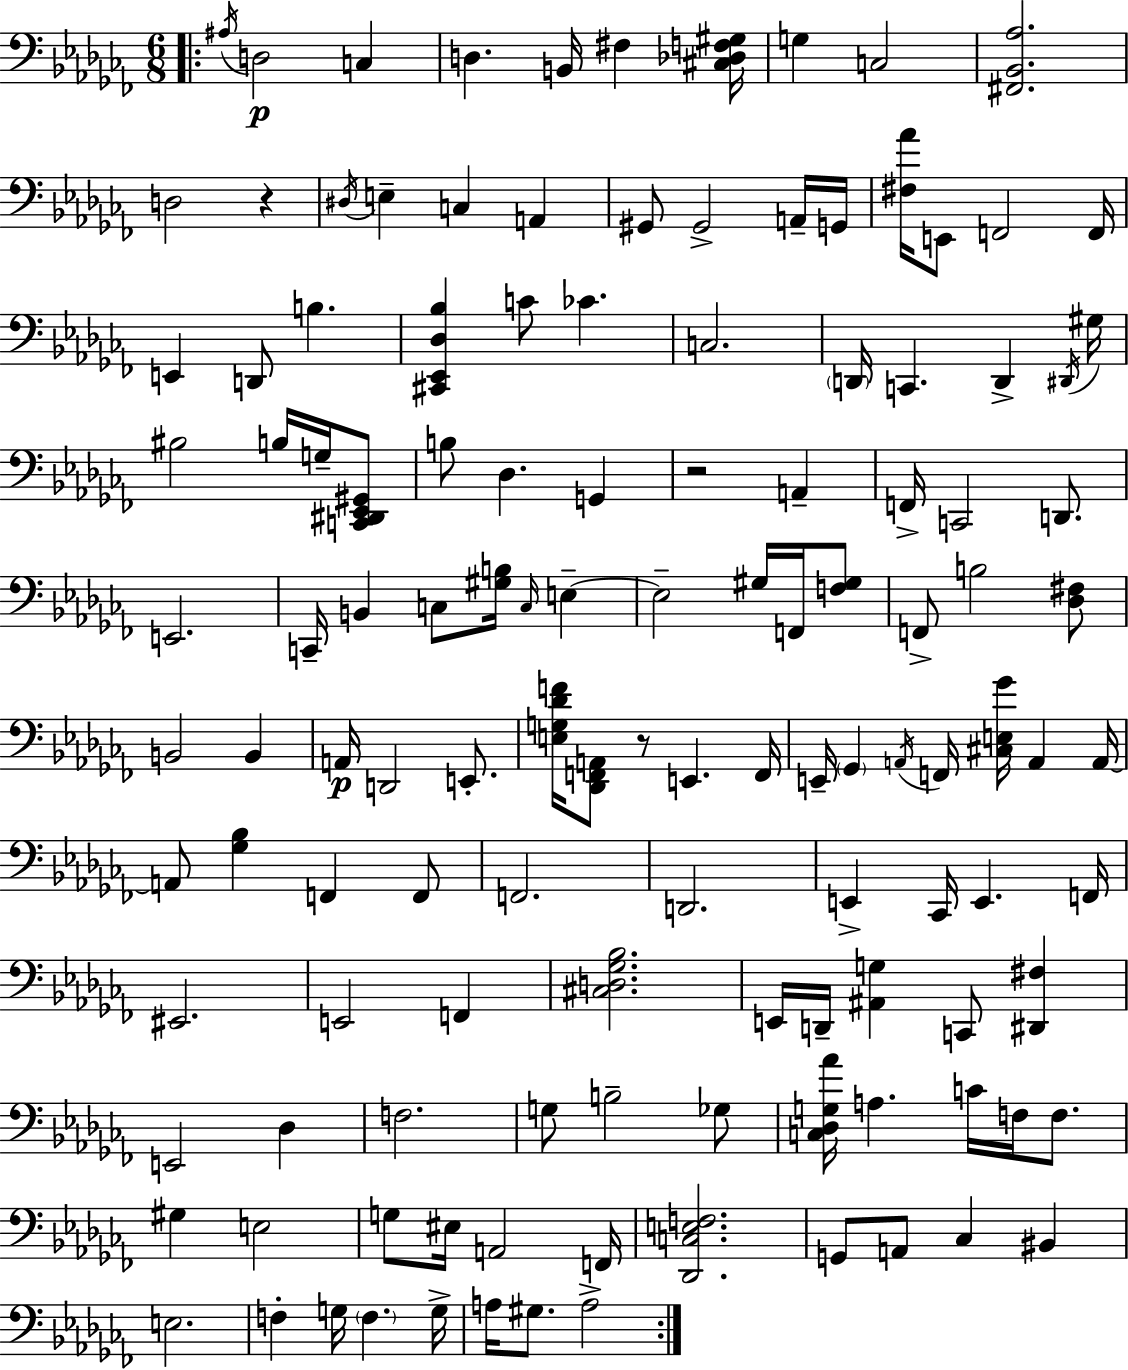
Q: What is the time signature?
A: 6/8